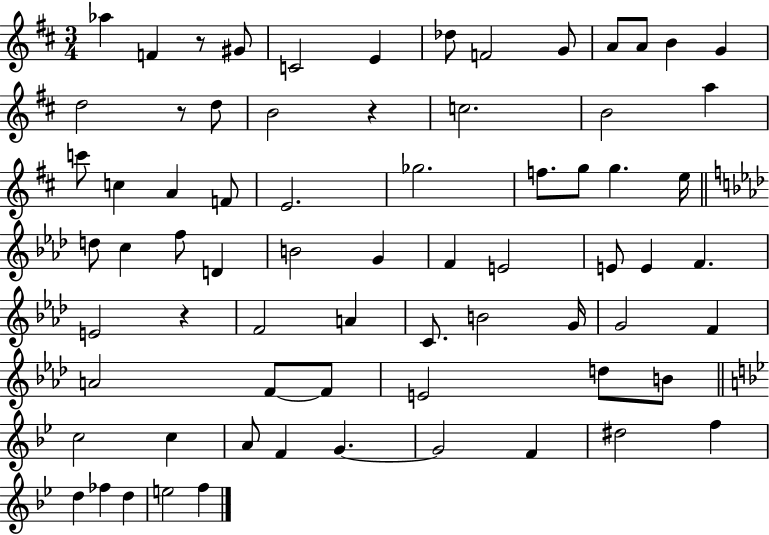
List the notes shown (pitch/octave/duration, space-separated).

Ab5/q F4/q R/e G#4/e C4/h E4/q Db5/e F4/h G4/e A4/e A4/e B4/q G4/q D5/h R/e D5/e B4/h R/q C5/h. B4/h A5/q C6/e C5/q A4/q F4/e E4/h. Gb5/h. F5/e. G5/e G5/q. E5/s D5/e C5/q F5/e D4/q B4/h G4/q F4/q E4/h E4/e E4/q F4/q. E4/h R/q F4/h A4/q C4/e. B4/h G4/s G4/h F4/q A4/h F4/e F4/e E4/h D5/e B4/e C5/h C5/q A4/e F4/q G4/q. G4/h F4/q D#5/h F5/q D5/q Fb5/q D5/q E5/h F5/q